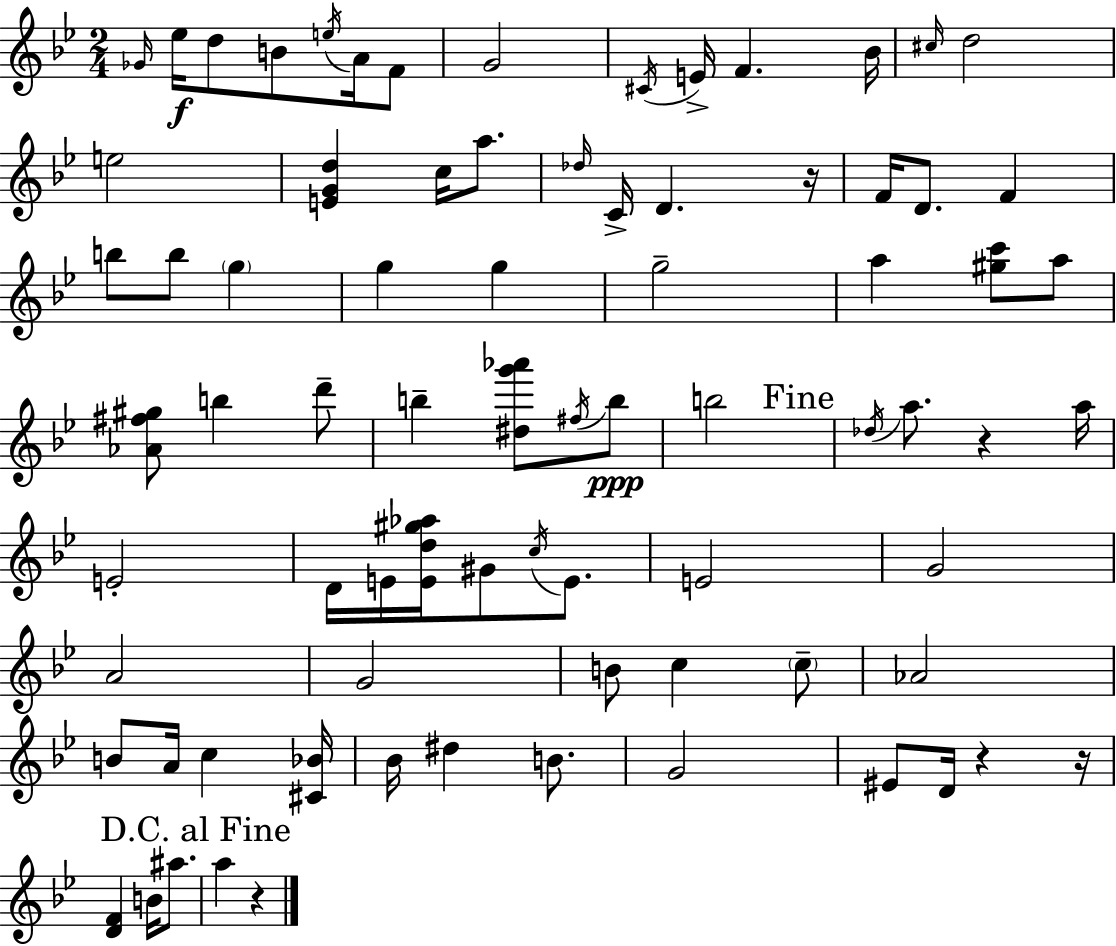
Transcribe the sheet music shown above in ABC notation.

X:1
T:
M:2/4
L:1/8
K:Bb
{_G/2} !f!e/2 d =B {/=e/2} A/2 F | G4 | {/^C/2} !accent!=E/2 F3 B/2 | {^c/2} d4 |
=e4 | [=EGd]2 c/2 a3/2 | {_d/2} !accent!C/2 =D3 z/2 | F/2 D3/2 F2 |
=b =b g2 | g2 g2 | !tenuto!g4 | a2 [^gc'] a |
[_A^f^g] =b2 !tenuto!d' | !tenuto!=b2 [^dg'_a'] {/^f/2} !ppp!=b | =b4 "^Fine"| {/_d/2} a3/2 z2 a/2 |
.=E4 | D/2 =E/2 [=Ed^g_a]/2 ^G {/c/2} =E3/2 | =E4 | G4 |
A4 | G4 | =B c2 !tenuto!c | _A4 |
=B A/2 c2 [^C_B]/2 | B/2 ^d2 =B3/2 | G4 | ^E D/2 z2 z/2 |
[DF]2 =B/2 ^a3/2 | a2 z2 "^D.C. al Fine"|]